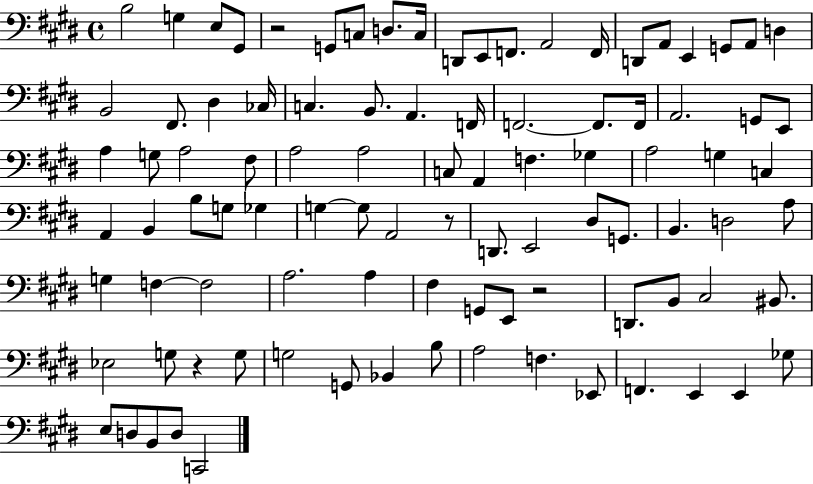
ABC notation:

X:1
T:
M:C
L:1/8
K:E clef=bass
B,4 =G,2 E, ^G,, | z4 =G,, =C, =D,3/2 =C,/2 | =D,, E,, =F,,3/2 A,,4 =F,,/2 | =D,, A,, E,,2 =G,, A,, =D,2 |
B,,4 F,,3/2 D,2 _C,/2 | =C,3 B,,3/2 A,,3 =F,,/2 | =F,,6- =F,,3/2 =F,,/2 | A,,6 =G,, E,, |
A,2 =G, A,4 F, | A,4 A,4 | =C, A,,2 =F,3 _G,2 | A,4 =G,2 =C,2 |
A,,2 B,,2 B, =G, _G,2 | =G,2- =G, A,,4 z | =D,,3/2 E,,4 ^D, =G,,3/2 | B,,3 =D,4 A, |
=G,2 =F,2- =F,4 | A,6 A,2 | F,2 =G,, E,, z4 | =D,,3/2 B,, C,4 ^B,,3/2 |
_E,4 =G, z2 =G, | =G,4 =G,, _B,,2 =B, | A,4 =F,3 _E,, | =F,,3 E,,2 E,,2 _G, |
E, =D, B,, =D, =C,,4 |]